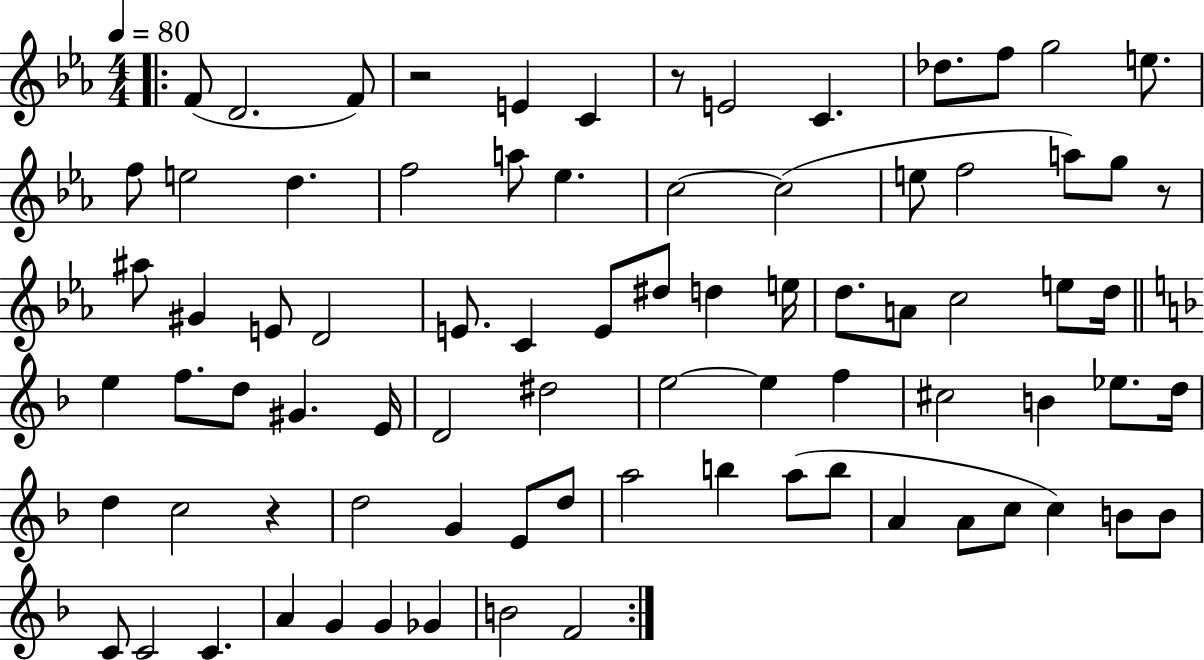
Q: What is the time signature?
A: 4/4